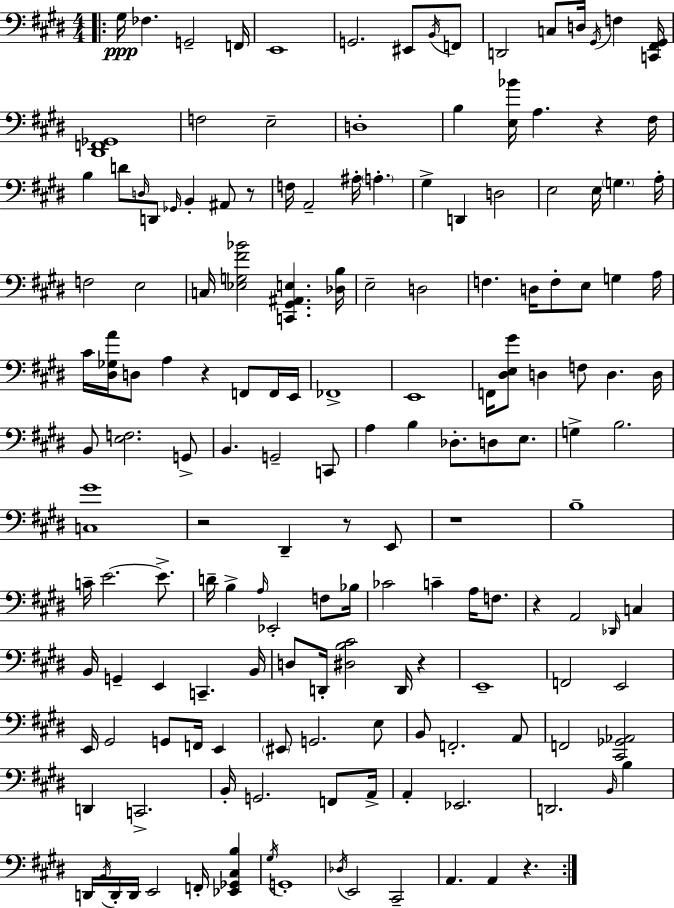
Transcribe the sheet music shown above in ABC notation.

X:1
T:
M:4/4
L:1/8
K:E clef=bass
|: !ppp!G,/2 _F,3 !tenuto!=G,,4 =F,,/2 | E,,8 | =G,,6 ^E,, {/B,,/2} =F,, | =D,,4 =C, =D,/2 {/G,,/2} =F,2 [=C,,^F,,G,,]/2 |
[D,,=F,,_G,,]8 | =F,4 !tenuto!E,4 | .=D,8 | B,2 [E,_B]/2 A,3 z2 F,/2 |
B,2 =D {=D,/2} =D,, {_G,,/2} .B,,2 ^A,, z | =F,/2 !tenuto!A,,4 .^A,/2 .=A,3 | !accent!G,2 =D,,2 =D,4 | E,4 E,/2 =G,3 .A,/2 |
=F,4 E,4 | =C,/2 [_E,=G,F_B]4 [=C,,^G,,^A,,=E,]3 [_D,=B,]/2 | !tenuto!E,4 =D,4 | =F,3 =D,/2 .=F, E, =G,2 A,/2 |
C/2 [D,_G,A]/2 =D, A,2 z2 =F,, =F,,/2 E,,/2 | !accent!_F,,8 | E,,8 | =F,,/2 [D,E,G] =D,2 =F, =D,3 =D,/2 |
B,, [E,=F,]6 !accent!=G,, | B,,3 !tenuto!=G,,4 =C,, | A,2 B,2 ._D,3/2 =D, E,3/2 | !accent!=G,2 B,6 |
[=C,G]8 | z4 !tenuto!D,,2 z E,, | z8 | !tenuto!B,8 |
!tenuto!=C/2 E6- !accent!E3/2 | !tenuto!=D/2 !accent!B,2 {A,/2} ._E,,4 =F, _B,/2 | _C4 !tenuto!=C2 A,/2 =F,3/2 | z2 A,,4 {_D,,/2} =C,2 |
B,,/2 !tenuto!=G,,2 E,,2 !tenuto!=C,,3 B,,/2 | =D, .=D,,/2 [^D,B,C]4 =D,,/2 z2 | !tenuto!E,,8 | =F,,4 E,,4 |
E,,/2 G,,4 =G,, =F,,/2 E,,2 | ^E,, =G,,6 =E, | B,, .=F,,6 A,, | =F,,4 [C,,_G,,_A,,]4 |
=D,,2 !accent!=C,,6 | .B,,/2 =G,,6 =F,, !accent!A,,/2 | .A,,2 _E,,6 | =D,,6 {B,,/2} B,2 |
=D,,/2 {/B,,/2} .=D,,/2 =D,,/2 E,,4 .=F,,/2 [_E,,_G,,C,B,]2 | {/G,/2} .=G,,8 | {/_D,/2} E,,4 !tenuto!C,,4 | A,,3 A,,2 z3 :|